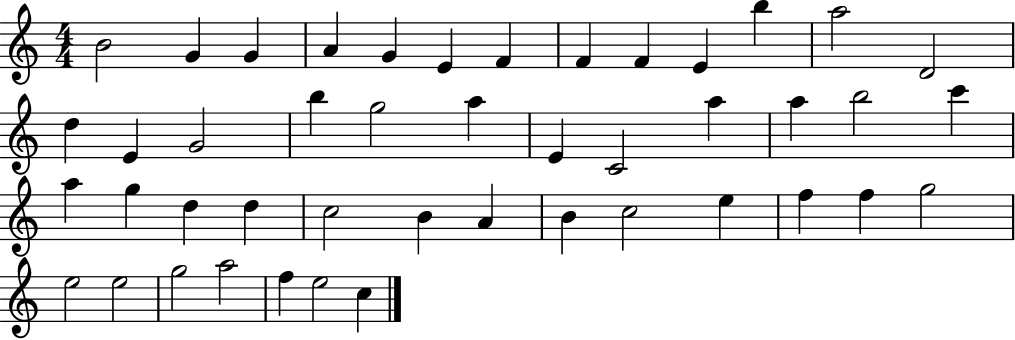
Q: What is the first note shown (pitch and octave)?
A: B4